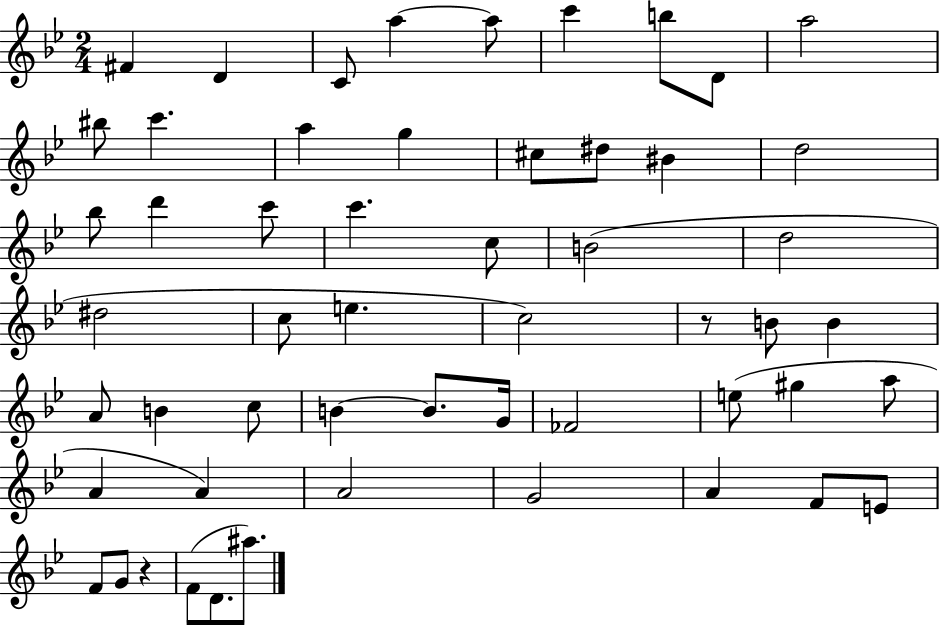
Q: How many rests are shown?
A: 2